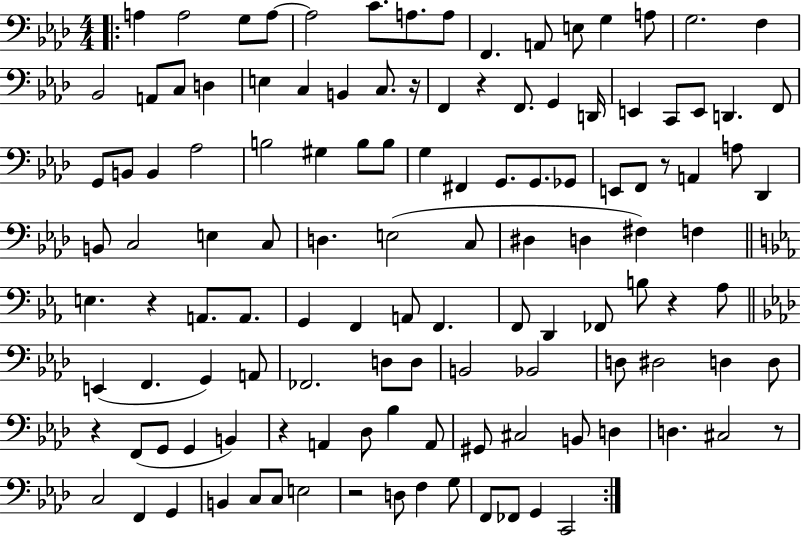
A3/q A3/h G3/e A3/e A3/h C4/e. A3/e. A3/e F2/q. A2/e E3/e G3/q A3/e G3/h. F3/q Bb2/h A2/e C3/e D3/q E3/q C3/q B2/q C3/e. R/s F2/q R/q F2/e. G2/q D2/s E2/q C2/e E2/e D2/q. F2/e G2/e B2/e B2/q Ab3/h B3/h G#3/q B3/e B3/e G3/q F#2/q G2/e. G2/e. Gb2/e E2/e F2/e R/e A2/q A3/e Db2/q B2/e C3/h E3/q C3/e D3/q. E3/h C3/e D#3/q D3/q F#3/q F3/q E3/q. R/q A2/e. A2/e. G2/q F2/q A2/e F2/q. F2/e D2/q Fb2/e B3/e R/q Ab3/e E2/q F2/q. G2/q A2/e Fb2/h. D3/e D3/e B2/h Bb2/h D3/e D#3/h D3/q D3/e R/q F2/e G2/e G2/q B2/q R/q A2/q Db3/e Bb3/q A2/e G#2/e C#3/h B2/e D3/q D3/q. C#3/h R/e C3/h F2/q G2/q B2/q C3/e C3/e E3/h R/h D3/e F3/q G3/e F2/e Fb2/e G2/q C2/h